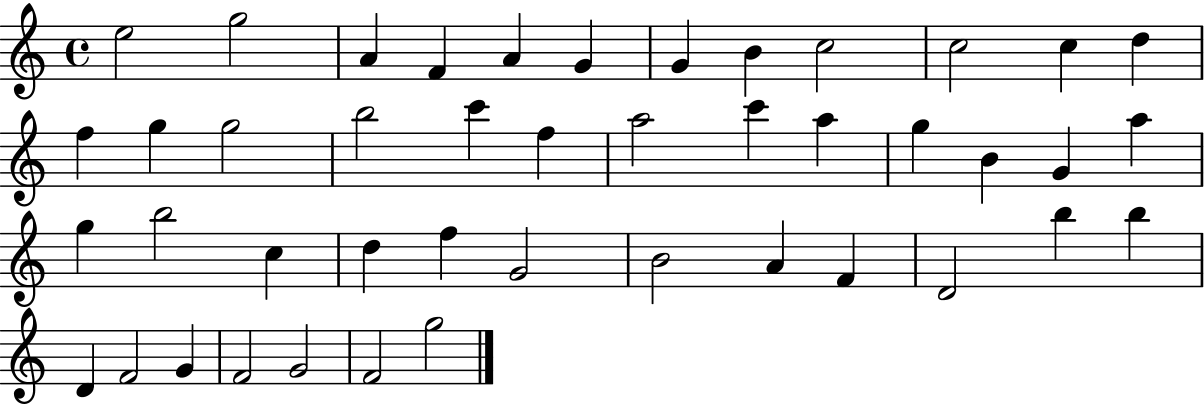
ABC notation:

X:1
T:
M:C
L:1/8
K:C
e4 g4 | A2 F2 A2 G2 | G2 B2 c4 | c4 c2 d2 |
f2 g2 g4 | b4 c'2 f2 | a4 c'2 a2 | g2 B2 G2 a2 |
g2 b4 c2 | d2 f2 G4 | B4 A2 F2 | D4 b2 b2 |
D2 F4 G2 | F4 G4 | F4 g4 |]